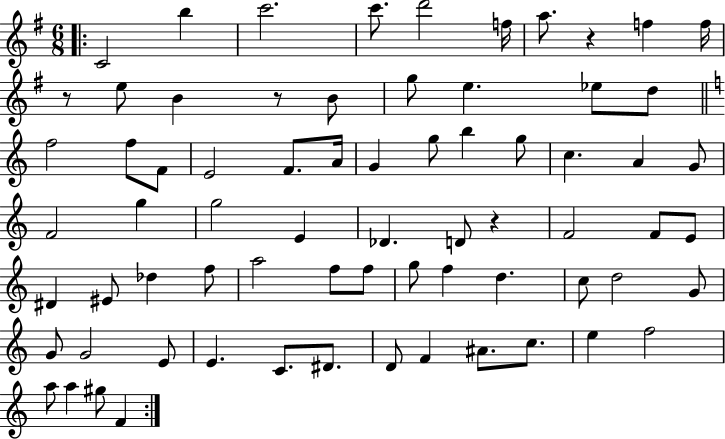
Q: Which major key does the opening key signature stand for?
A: G major